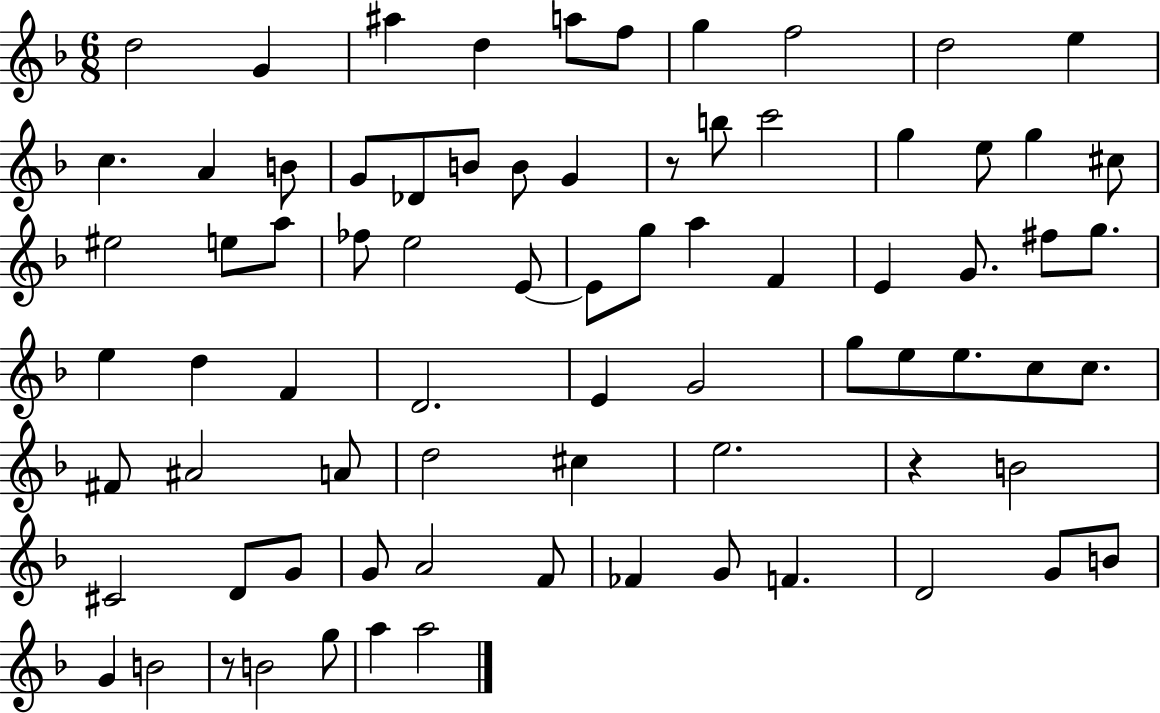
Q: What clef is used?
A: treble